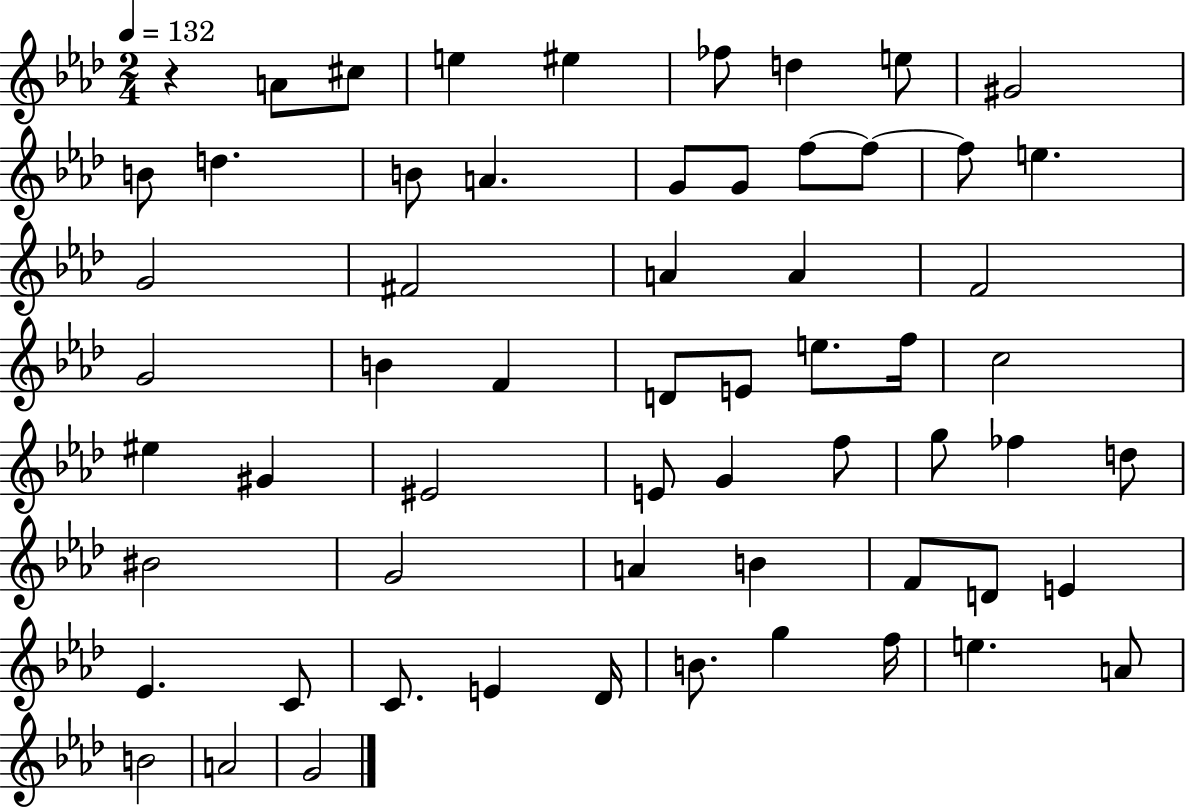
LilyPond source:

{
  \clef treble
  \numericTimeSignature
  \time 2/4
  \key aes \major
  \tempo 4 = 132
  r4 a'8 cis''8 | e''4 eis''4 | fes''8 d''4 e''8 | gis'2 | \break b'8 d''4. | b'8 a'4. | g'8 g'8 f''8~ f''8~ | f''8 e''4. | \break g'2 | fis'2 | a'4 a'4 | f'2 | \break g'2 | b'4 f'4 | d'8 e'8 e''8. f''16 | c''2 | \break eis''4 gis'4 | eis'2 | e'8 g'4 f''8 | g''8 fes''4 d''8 | \break bis'2 | g'2 | a'4 b'4 | f'8 d'8 e'4 | \break ees'4. c'8 | c'8. e'4 des'16 | b'8. g''4 f''16 | e''4. a'8 | \break b'2 | a'2 | g'2 | \bar "|."
}